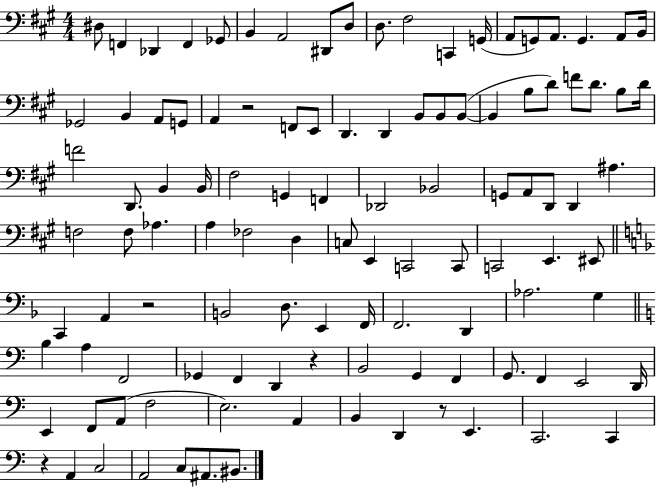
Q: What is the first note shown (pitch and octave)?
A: D#3